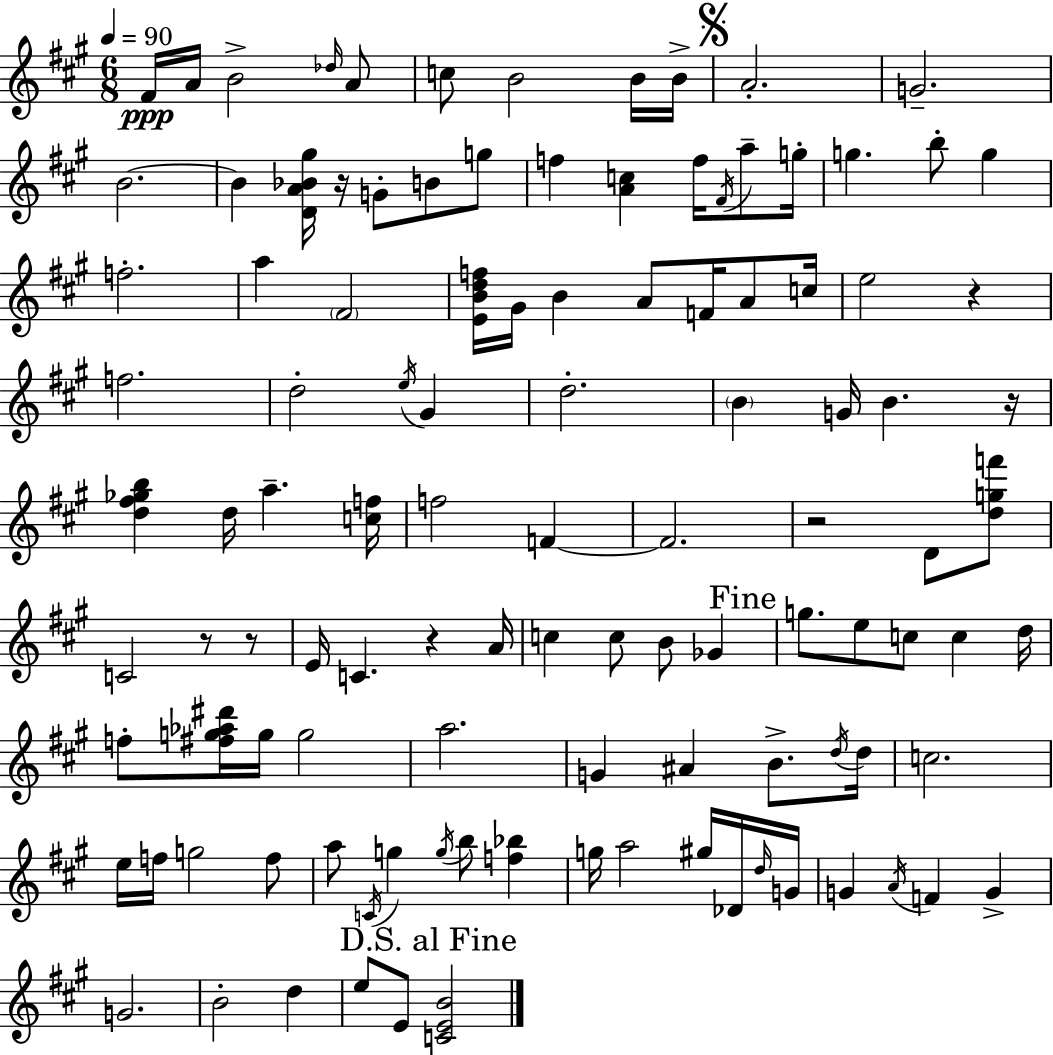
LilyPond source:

{
  \clef treble
  \numericTimeSignature
  \time 6/8
  \key a \major
  \tempo 4 = 90
  fis'16\ppp a'16 b'2-> \grace { des''16 } a'8 | c''8 b'2 b'16 b'16-> | \mark \markup { \musicglyph "scripts.segno" } a'2.-. | g'2.-- | \break b'2.~ | b'4 <d' a' bes' gis''>16 r16 g'8-. b'8 g''8 | f''4 <a' c''>4 f''16 \acciaccatura { fis'16 } a''8-- g''16-. | g''4. b''8-. g''4 | \break f''2.-. | a''4 \parenthesize fis'2 | <e' b' d'' f''>16 gis'16 b'4 a'8 f'16 a'8 c''16 | e''2 r4 | \break f''2. | d''2-. \acciaccatura { e''16 } gis'4 | d''2.-. | \parenthesize b'4 g'16 b'4. r16 | \break <d'' fis'' ges'' b''>4 d''16 a''4.-- <c'' f''>16 | f''2 f'4~ | f'2. | r2 d'8 <d'' g'' f'''>8 | \break c'2 r8 r8 | e'16 c'4. r4 a'16 | c''4 c''8 b'8 ges'4 | \once \override Score.RehearsalMark.break-visibility = #begin-of-line-invisible \once \override Score.RehearsalMark.self-alignment-X = #RIGHT \mark "Fine" g''8. e''8 c''8 c''4 d''16 | \break f''8-. <fis'' g'' aes'' dis'''>16 g''16 g''2 | a''2. | g'4 ais'4 b'8.-> \acciaccatura { d''16 } d''16 | c''2. | \break e''16 f''16 g''2 f''8 | a''8 \acciaccatura { c'16 } g''4 \acciaccatura { g''16 } b''8 <f'' bes''>4 | g''16 a''2 gis''16 des'16 \grace { d''16 } g'16 | g'4 \acciaccatura { a'16 } f'4 g'4-> | \break g'2. | b'2-. d''4 | e''8 e'8 <c' e' b'>2 | \once \override Score.RehearsalMark.break-visibility = #begin-of-line-invisible \once \override Score.RehearsalMark.self-alignment-X = #RIGHT \mark "D.S. al Fine" \bar "|."
}